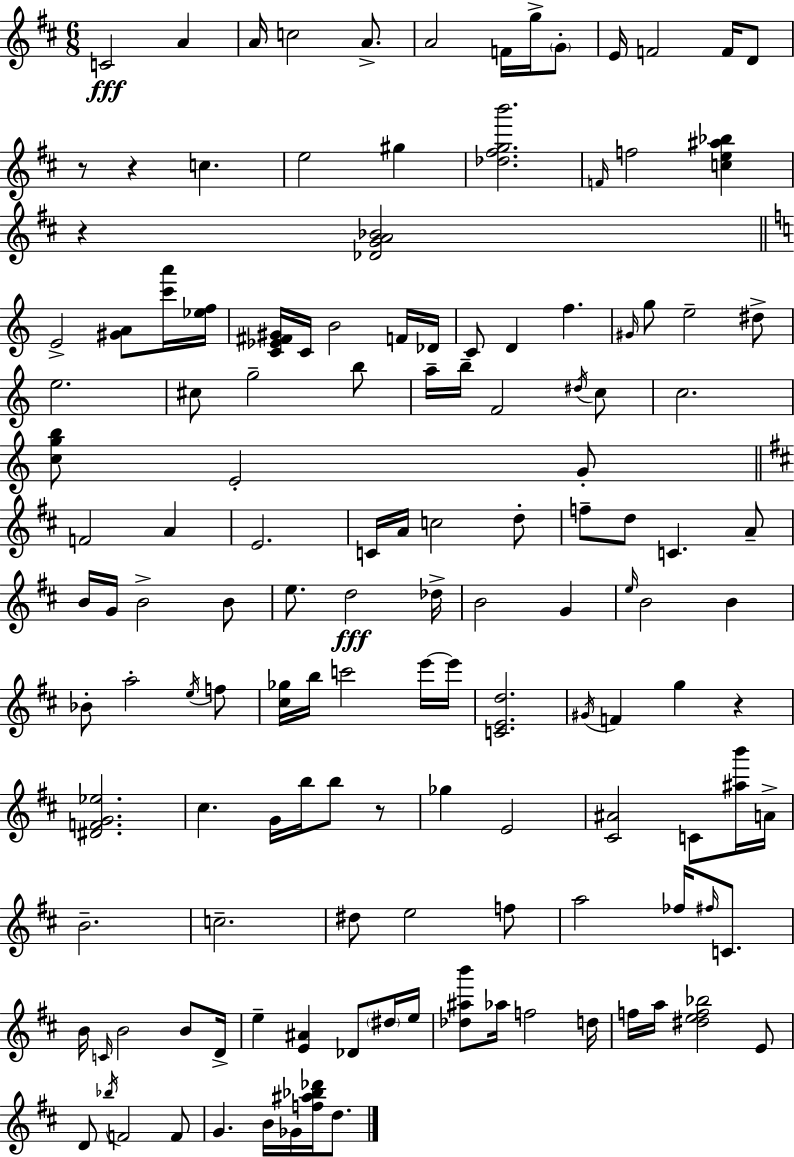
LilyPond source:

{
  \clef treble
  \numericTimeSignature
  \time 6/8
  \key d \major
  c'2\fff a'4 | a'16 c''2 a'8.-> | a'2 f'16 g''16-> \parenthesize g'8-. | e'16 f'2 f'16 d'8 | \break r8 r4 c''4. | e''2 gis''4 | <des'' fis'' g'' b'''>2. | \grace { f'16 } f''2 <c'' e'' ais'' bes''>4 | \break r4 <des' g' a' bes'>2 | \bar "||" \break \key c \major e'2-> <gis' a'>8 <c''' a'''>16 <ees'' f''>16 | <c' ees' fis' gis'>16 c'16 b'2 f'16 des'16 | c'8 d'4 f''4. | \grace { gis'16 } g''8 e''2-- dis''8-> | \break e''2. | cis''8 g''2-- b''8 | a''16-- b''16-- f'2 \acciaccatura { dis''16 } c''8 | c''2. | \break <c'' g'' b''>8 e'2-. g'8-. | \bar "||" \break \key d \major f'2 a'4 | e'2. | c'16 a'16 c''2 d''8-. | f''8-- d''8 c'4. a'8-- | \break b'16 g'16 b'2-> b'8 | e''8. d''2\fff des''16-> | b'2 g'4 | \grace { e''16 } b'2 b'4 | \break bes'8-. a''2-. \acciaccatura { e''16 } f''8 | <cis'' ges''>16 b''16 c'''2 e'''16~ e'''16 | <c' e' d''>2. | \acciaccatura { gis'16 } f'4 g''4 r4 | \break <dis' f' g' ees''>2. | cis''4. g'16 b''16 b''8 r8 | ges''4 e'2 | <cis' ais'>2 c'8 <ais'' b'''>16 a'16-> | \break b'2.-- | c''2.-- | dis''8 e''2 f''8 | a''2 fes''16 \grace { fis''16 } c'8. | \break b'16 \grace { c'16 } b'2 b'8 d'16-> | e''4-- <e' ais'>4 des'8 \parenthesize dis''16 e''16 | <des'' ais'' b'''>8 aes''16 f''2 d''16 | f''16 a''16 <dis'' e'' f'' bes''>2 e'8 | \break d'8 \acciaccatura { bes''16 } f'2 f'8 | g'4. b'16 ges'16 <f'' ais'' bes'' des'''>16 d''8. | \bar "|."
}